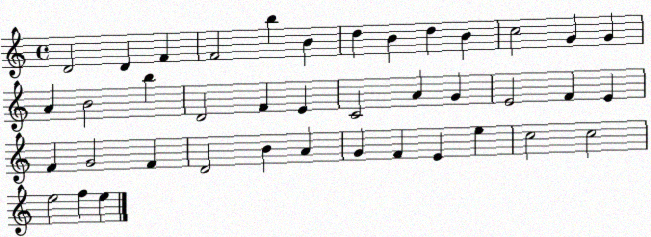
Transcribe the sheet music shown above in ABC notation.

X:1
T:
M:C
L:1/8
K:C
D4 D2 F2 | F4 b2 B2 | d2 B2 d2 B2 | c4 G2 G2 |
A2 B4 b2 | D4 F2 E2 | C4 A2 G2 | E4 F2 E2 |
F2 G4 F2 | D4 B2 A2 | G2 F2 E2 e2 | c4 c4 |
e4 f2 e2 |]